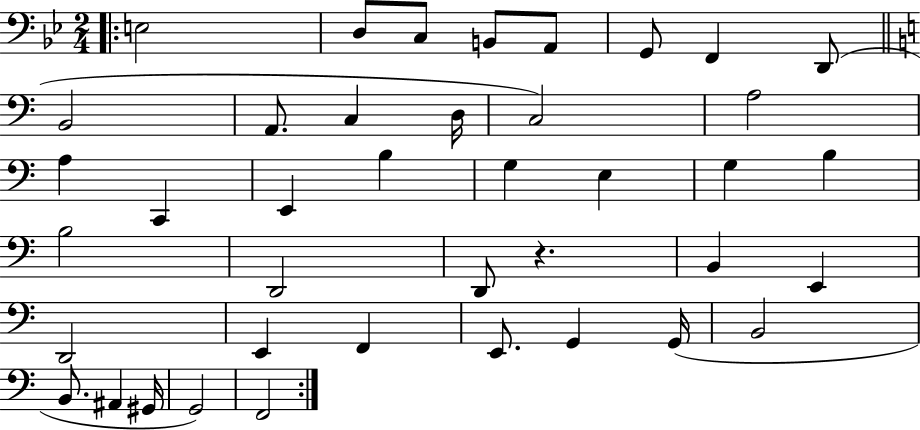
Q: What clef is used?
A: bass